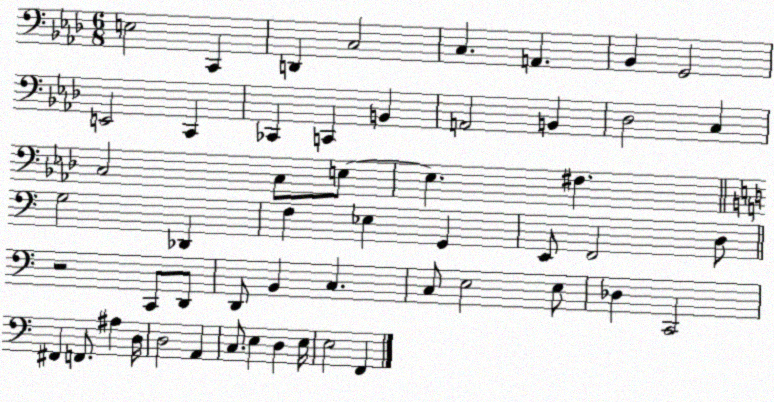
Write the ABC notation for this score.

X:1
T:
M:6/8
L:1/8
K:Ab clef=bass
=E,4 C,,2 | =D,,2 C,4 | C,3 =A,,3 | B,,2 G,,4 |
=E,,4 C,,2 | _C,,2 =C,,2 =B,,2 | =A,,4 =B,,2 | D,4 C,2 |
C,4 C, =E,- | =E,3 ^F,3 ||
K:C clef=bass
G,4 _D,,2 | F,2 _E,2 G,,2 | E,, F,,4 D, ||
K:C clef=bass
z4 C,, D,, | D,, B,,2 C,3 | C, E,4 E, | _D,2 C,,4 |
^F,,2 =F,,3/2 ^A,2 D,/2 | D,4 A,,2 | C,3/2 E,2 D,2 E,/2 | E,4 F,,2 |]